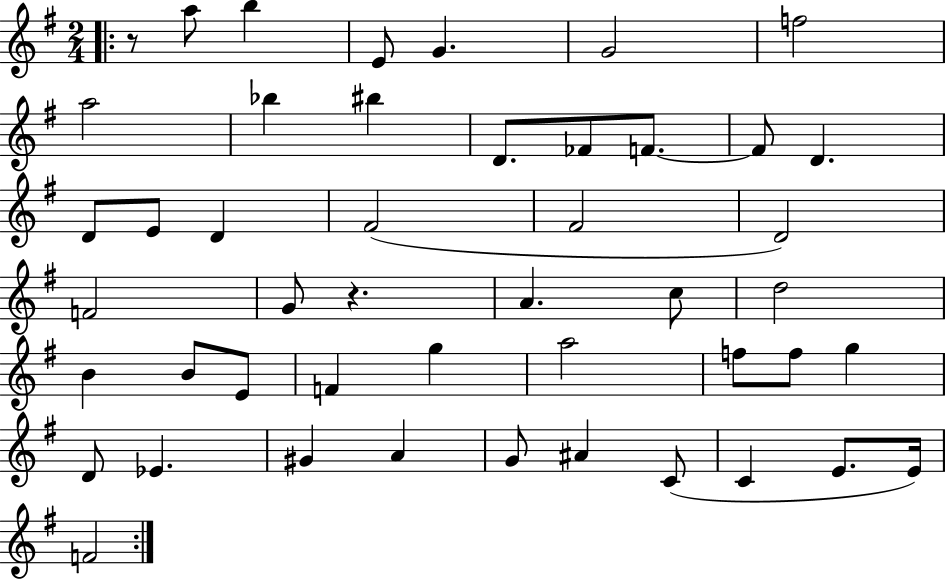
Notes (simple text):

R/e A5/e B5/q E4/e G4/q. G4/h F5/h A5/h Bb5/q B#5/q D4/e. Fb4/e F4/e. F4/e D4/q. D4/e E4/e D4/q F#4/h F#4/h D4/h F4/h G4/e R/q. A4/q. C5/e D5/h B4/q B4/e E4/e F4/q G5/q A5/h F5/e F5/e G5/q D4/e Eb4/q. G#4/q A4/q G4/e A#4/q C4/e C4/q E4/e. E4/s F4/h